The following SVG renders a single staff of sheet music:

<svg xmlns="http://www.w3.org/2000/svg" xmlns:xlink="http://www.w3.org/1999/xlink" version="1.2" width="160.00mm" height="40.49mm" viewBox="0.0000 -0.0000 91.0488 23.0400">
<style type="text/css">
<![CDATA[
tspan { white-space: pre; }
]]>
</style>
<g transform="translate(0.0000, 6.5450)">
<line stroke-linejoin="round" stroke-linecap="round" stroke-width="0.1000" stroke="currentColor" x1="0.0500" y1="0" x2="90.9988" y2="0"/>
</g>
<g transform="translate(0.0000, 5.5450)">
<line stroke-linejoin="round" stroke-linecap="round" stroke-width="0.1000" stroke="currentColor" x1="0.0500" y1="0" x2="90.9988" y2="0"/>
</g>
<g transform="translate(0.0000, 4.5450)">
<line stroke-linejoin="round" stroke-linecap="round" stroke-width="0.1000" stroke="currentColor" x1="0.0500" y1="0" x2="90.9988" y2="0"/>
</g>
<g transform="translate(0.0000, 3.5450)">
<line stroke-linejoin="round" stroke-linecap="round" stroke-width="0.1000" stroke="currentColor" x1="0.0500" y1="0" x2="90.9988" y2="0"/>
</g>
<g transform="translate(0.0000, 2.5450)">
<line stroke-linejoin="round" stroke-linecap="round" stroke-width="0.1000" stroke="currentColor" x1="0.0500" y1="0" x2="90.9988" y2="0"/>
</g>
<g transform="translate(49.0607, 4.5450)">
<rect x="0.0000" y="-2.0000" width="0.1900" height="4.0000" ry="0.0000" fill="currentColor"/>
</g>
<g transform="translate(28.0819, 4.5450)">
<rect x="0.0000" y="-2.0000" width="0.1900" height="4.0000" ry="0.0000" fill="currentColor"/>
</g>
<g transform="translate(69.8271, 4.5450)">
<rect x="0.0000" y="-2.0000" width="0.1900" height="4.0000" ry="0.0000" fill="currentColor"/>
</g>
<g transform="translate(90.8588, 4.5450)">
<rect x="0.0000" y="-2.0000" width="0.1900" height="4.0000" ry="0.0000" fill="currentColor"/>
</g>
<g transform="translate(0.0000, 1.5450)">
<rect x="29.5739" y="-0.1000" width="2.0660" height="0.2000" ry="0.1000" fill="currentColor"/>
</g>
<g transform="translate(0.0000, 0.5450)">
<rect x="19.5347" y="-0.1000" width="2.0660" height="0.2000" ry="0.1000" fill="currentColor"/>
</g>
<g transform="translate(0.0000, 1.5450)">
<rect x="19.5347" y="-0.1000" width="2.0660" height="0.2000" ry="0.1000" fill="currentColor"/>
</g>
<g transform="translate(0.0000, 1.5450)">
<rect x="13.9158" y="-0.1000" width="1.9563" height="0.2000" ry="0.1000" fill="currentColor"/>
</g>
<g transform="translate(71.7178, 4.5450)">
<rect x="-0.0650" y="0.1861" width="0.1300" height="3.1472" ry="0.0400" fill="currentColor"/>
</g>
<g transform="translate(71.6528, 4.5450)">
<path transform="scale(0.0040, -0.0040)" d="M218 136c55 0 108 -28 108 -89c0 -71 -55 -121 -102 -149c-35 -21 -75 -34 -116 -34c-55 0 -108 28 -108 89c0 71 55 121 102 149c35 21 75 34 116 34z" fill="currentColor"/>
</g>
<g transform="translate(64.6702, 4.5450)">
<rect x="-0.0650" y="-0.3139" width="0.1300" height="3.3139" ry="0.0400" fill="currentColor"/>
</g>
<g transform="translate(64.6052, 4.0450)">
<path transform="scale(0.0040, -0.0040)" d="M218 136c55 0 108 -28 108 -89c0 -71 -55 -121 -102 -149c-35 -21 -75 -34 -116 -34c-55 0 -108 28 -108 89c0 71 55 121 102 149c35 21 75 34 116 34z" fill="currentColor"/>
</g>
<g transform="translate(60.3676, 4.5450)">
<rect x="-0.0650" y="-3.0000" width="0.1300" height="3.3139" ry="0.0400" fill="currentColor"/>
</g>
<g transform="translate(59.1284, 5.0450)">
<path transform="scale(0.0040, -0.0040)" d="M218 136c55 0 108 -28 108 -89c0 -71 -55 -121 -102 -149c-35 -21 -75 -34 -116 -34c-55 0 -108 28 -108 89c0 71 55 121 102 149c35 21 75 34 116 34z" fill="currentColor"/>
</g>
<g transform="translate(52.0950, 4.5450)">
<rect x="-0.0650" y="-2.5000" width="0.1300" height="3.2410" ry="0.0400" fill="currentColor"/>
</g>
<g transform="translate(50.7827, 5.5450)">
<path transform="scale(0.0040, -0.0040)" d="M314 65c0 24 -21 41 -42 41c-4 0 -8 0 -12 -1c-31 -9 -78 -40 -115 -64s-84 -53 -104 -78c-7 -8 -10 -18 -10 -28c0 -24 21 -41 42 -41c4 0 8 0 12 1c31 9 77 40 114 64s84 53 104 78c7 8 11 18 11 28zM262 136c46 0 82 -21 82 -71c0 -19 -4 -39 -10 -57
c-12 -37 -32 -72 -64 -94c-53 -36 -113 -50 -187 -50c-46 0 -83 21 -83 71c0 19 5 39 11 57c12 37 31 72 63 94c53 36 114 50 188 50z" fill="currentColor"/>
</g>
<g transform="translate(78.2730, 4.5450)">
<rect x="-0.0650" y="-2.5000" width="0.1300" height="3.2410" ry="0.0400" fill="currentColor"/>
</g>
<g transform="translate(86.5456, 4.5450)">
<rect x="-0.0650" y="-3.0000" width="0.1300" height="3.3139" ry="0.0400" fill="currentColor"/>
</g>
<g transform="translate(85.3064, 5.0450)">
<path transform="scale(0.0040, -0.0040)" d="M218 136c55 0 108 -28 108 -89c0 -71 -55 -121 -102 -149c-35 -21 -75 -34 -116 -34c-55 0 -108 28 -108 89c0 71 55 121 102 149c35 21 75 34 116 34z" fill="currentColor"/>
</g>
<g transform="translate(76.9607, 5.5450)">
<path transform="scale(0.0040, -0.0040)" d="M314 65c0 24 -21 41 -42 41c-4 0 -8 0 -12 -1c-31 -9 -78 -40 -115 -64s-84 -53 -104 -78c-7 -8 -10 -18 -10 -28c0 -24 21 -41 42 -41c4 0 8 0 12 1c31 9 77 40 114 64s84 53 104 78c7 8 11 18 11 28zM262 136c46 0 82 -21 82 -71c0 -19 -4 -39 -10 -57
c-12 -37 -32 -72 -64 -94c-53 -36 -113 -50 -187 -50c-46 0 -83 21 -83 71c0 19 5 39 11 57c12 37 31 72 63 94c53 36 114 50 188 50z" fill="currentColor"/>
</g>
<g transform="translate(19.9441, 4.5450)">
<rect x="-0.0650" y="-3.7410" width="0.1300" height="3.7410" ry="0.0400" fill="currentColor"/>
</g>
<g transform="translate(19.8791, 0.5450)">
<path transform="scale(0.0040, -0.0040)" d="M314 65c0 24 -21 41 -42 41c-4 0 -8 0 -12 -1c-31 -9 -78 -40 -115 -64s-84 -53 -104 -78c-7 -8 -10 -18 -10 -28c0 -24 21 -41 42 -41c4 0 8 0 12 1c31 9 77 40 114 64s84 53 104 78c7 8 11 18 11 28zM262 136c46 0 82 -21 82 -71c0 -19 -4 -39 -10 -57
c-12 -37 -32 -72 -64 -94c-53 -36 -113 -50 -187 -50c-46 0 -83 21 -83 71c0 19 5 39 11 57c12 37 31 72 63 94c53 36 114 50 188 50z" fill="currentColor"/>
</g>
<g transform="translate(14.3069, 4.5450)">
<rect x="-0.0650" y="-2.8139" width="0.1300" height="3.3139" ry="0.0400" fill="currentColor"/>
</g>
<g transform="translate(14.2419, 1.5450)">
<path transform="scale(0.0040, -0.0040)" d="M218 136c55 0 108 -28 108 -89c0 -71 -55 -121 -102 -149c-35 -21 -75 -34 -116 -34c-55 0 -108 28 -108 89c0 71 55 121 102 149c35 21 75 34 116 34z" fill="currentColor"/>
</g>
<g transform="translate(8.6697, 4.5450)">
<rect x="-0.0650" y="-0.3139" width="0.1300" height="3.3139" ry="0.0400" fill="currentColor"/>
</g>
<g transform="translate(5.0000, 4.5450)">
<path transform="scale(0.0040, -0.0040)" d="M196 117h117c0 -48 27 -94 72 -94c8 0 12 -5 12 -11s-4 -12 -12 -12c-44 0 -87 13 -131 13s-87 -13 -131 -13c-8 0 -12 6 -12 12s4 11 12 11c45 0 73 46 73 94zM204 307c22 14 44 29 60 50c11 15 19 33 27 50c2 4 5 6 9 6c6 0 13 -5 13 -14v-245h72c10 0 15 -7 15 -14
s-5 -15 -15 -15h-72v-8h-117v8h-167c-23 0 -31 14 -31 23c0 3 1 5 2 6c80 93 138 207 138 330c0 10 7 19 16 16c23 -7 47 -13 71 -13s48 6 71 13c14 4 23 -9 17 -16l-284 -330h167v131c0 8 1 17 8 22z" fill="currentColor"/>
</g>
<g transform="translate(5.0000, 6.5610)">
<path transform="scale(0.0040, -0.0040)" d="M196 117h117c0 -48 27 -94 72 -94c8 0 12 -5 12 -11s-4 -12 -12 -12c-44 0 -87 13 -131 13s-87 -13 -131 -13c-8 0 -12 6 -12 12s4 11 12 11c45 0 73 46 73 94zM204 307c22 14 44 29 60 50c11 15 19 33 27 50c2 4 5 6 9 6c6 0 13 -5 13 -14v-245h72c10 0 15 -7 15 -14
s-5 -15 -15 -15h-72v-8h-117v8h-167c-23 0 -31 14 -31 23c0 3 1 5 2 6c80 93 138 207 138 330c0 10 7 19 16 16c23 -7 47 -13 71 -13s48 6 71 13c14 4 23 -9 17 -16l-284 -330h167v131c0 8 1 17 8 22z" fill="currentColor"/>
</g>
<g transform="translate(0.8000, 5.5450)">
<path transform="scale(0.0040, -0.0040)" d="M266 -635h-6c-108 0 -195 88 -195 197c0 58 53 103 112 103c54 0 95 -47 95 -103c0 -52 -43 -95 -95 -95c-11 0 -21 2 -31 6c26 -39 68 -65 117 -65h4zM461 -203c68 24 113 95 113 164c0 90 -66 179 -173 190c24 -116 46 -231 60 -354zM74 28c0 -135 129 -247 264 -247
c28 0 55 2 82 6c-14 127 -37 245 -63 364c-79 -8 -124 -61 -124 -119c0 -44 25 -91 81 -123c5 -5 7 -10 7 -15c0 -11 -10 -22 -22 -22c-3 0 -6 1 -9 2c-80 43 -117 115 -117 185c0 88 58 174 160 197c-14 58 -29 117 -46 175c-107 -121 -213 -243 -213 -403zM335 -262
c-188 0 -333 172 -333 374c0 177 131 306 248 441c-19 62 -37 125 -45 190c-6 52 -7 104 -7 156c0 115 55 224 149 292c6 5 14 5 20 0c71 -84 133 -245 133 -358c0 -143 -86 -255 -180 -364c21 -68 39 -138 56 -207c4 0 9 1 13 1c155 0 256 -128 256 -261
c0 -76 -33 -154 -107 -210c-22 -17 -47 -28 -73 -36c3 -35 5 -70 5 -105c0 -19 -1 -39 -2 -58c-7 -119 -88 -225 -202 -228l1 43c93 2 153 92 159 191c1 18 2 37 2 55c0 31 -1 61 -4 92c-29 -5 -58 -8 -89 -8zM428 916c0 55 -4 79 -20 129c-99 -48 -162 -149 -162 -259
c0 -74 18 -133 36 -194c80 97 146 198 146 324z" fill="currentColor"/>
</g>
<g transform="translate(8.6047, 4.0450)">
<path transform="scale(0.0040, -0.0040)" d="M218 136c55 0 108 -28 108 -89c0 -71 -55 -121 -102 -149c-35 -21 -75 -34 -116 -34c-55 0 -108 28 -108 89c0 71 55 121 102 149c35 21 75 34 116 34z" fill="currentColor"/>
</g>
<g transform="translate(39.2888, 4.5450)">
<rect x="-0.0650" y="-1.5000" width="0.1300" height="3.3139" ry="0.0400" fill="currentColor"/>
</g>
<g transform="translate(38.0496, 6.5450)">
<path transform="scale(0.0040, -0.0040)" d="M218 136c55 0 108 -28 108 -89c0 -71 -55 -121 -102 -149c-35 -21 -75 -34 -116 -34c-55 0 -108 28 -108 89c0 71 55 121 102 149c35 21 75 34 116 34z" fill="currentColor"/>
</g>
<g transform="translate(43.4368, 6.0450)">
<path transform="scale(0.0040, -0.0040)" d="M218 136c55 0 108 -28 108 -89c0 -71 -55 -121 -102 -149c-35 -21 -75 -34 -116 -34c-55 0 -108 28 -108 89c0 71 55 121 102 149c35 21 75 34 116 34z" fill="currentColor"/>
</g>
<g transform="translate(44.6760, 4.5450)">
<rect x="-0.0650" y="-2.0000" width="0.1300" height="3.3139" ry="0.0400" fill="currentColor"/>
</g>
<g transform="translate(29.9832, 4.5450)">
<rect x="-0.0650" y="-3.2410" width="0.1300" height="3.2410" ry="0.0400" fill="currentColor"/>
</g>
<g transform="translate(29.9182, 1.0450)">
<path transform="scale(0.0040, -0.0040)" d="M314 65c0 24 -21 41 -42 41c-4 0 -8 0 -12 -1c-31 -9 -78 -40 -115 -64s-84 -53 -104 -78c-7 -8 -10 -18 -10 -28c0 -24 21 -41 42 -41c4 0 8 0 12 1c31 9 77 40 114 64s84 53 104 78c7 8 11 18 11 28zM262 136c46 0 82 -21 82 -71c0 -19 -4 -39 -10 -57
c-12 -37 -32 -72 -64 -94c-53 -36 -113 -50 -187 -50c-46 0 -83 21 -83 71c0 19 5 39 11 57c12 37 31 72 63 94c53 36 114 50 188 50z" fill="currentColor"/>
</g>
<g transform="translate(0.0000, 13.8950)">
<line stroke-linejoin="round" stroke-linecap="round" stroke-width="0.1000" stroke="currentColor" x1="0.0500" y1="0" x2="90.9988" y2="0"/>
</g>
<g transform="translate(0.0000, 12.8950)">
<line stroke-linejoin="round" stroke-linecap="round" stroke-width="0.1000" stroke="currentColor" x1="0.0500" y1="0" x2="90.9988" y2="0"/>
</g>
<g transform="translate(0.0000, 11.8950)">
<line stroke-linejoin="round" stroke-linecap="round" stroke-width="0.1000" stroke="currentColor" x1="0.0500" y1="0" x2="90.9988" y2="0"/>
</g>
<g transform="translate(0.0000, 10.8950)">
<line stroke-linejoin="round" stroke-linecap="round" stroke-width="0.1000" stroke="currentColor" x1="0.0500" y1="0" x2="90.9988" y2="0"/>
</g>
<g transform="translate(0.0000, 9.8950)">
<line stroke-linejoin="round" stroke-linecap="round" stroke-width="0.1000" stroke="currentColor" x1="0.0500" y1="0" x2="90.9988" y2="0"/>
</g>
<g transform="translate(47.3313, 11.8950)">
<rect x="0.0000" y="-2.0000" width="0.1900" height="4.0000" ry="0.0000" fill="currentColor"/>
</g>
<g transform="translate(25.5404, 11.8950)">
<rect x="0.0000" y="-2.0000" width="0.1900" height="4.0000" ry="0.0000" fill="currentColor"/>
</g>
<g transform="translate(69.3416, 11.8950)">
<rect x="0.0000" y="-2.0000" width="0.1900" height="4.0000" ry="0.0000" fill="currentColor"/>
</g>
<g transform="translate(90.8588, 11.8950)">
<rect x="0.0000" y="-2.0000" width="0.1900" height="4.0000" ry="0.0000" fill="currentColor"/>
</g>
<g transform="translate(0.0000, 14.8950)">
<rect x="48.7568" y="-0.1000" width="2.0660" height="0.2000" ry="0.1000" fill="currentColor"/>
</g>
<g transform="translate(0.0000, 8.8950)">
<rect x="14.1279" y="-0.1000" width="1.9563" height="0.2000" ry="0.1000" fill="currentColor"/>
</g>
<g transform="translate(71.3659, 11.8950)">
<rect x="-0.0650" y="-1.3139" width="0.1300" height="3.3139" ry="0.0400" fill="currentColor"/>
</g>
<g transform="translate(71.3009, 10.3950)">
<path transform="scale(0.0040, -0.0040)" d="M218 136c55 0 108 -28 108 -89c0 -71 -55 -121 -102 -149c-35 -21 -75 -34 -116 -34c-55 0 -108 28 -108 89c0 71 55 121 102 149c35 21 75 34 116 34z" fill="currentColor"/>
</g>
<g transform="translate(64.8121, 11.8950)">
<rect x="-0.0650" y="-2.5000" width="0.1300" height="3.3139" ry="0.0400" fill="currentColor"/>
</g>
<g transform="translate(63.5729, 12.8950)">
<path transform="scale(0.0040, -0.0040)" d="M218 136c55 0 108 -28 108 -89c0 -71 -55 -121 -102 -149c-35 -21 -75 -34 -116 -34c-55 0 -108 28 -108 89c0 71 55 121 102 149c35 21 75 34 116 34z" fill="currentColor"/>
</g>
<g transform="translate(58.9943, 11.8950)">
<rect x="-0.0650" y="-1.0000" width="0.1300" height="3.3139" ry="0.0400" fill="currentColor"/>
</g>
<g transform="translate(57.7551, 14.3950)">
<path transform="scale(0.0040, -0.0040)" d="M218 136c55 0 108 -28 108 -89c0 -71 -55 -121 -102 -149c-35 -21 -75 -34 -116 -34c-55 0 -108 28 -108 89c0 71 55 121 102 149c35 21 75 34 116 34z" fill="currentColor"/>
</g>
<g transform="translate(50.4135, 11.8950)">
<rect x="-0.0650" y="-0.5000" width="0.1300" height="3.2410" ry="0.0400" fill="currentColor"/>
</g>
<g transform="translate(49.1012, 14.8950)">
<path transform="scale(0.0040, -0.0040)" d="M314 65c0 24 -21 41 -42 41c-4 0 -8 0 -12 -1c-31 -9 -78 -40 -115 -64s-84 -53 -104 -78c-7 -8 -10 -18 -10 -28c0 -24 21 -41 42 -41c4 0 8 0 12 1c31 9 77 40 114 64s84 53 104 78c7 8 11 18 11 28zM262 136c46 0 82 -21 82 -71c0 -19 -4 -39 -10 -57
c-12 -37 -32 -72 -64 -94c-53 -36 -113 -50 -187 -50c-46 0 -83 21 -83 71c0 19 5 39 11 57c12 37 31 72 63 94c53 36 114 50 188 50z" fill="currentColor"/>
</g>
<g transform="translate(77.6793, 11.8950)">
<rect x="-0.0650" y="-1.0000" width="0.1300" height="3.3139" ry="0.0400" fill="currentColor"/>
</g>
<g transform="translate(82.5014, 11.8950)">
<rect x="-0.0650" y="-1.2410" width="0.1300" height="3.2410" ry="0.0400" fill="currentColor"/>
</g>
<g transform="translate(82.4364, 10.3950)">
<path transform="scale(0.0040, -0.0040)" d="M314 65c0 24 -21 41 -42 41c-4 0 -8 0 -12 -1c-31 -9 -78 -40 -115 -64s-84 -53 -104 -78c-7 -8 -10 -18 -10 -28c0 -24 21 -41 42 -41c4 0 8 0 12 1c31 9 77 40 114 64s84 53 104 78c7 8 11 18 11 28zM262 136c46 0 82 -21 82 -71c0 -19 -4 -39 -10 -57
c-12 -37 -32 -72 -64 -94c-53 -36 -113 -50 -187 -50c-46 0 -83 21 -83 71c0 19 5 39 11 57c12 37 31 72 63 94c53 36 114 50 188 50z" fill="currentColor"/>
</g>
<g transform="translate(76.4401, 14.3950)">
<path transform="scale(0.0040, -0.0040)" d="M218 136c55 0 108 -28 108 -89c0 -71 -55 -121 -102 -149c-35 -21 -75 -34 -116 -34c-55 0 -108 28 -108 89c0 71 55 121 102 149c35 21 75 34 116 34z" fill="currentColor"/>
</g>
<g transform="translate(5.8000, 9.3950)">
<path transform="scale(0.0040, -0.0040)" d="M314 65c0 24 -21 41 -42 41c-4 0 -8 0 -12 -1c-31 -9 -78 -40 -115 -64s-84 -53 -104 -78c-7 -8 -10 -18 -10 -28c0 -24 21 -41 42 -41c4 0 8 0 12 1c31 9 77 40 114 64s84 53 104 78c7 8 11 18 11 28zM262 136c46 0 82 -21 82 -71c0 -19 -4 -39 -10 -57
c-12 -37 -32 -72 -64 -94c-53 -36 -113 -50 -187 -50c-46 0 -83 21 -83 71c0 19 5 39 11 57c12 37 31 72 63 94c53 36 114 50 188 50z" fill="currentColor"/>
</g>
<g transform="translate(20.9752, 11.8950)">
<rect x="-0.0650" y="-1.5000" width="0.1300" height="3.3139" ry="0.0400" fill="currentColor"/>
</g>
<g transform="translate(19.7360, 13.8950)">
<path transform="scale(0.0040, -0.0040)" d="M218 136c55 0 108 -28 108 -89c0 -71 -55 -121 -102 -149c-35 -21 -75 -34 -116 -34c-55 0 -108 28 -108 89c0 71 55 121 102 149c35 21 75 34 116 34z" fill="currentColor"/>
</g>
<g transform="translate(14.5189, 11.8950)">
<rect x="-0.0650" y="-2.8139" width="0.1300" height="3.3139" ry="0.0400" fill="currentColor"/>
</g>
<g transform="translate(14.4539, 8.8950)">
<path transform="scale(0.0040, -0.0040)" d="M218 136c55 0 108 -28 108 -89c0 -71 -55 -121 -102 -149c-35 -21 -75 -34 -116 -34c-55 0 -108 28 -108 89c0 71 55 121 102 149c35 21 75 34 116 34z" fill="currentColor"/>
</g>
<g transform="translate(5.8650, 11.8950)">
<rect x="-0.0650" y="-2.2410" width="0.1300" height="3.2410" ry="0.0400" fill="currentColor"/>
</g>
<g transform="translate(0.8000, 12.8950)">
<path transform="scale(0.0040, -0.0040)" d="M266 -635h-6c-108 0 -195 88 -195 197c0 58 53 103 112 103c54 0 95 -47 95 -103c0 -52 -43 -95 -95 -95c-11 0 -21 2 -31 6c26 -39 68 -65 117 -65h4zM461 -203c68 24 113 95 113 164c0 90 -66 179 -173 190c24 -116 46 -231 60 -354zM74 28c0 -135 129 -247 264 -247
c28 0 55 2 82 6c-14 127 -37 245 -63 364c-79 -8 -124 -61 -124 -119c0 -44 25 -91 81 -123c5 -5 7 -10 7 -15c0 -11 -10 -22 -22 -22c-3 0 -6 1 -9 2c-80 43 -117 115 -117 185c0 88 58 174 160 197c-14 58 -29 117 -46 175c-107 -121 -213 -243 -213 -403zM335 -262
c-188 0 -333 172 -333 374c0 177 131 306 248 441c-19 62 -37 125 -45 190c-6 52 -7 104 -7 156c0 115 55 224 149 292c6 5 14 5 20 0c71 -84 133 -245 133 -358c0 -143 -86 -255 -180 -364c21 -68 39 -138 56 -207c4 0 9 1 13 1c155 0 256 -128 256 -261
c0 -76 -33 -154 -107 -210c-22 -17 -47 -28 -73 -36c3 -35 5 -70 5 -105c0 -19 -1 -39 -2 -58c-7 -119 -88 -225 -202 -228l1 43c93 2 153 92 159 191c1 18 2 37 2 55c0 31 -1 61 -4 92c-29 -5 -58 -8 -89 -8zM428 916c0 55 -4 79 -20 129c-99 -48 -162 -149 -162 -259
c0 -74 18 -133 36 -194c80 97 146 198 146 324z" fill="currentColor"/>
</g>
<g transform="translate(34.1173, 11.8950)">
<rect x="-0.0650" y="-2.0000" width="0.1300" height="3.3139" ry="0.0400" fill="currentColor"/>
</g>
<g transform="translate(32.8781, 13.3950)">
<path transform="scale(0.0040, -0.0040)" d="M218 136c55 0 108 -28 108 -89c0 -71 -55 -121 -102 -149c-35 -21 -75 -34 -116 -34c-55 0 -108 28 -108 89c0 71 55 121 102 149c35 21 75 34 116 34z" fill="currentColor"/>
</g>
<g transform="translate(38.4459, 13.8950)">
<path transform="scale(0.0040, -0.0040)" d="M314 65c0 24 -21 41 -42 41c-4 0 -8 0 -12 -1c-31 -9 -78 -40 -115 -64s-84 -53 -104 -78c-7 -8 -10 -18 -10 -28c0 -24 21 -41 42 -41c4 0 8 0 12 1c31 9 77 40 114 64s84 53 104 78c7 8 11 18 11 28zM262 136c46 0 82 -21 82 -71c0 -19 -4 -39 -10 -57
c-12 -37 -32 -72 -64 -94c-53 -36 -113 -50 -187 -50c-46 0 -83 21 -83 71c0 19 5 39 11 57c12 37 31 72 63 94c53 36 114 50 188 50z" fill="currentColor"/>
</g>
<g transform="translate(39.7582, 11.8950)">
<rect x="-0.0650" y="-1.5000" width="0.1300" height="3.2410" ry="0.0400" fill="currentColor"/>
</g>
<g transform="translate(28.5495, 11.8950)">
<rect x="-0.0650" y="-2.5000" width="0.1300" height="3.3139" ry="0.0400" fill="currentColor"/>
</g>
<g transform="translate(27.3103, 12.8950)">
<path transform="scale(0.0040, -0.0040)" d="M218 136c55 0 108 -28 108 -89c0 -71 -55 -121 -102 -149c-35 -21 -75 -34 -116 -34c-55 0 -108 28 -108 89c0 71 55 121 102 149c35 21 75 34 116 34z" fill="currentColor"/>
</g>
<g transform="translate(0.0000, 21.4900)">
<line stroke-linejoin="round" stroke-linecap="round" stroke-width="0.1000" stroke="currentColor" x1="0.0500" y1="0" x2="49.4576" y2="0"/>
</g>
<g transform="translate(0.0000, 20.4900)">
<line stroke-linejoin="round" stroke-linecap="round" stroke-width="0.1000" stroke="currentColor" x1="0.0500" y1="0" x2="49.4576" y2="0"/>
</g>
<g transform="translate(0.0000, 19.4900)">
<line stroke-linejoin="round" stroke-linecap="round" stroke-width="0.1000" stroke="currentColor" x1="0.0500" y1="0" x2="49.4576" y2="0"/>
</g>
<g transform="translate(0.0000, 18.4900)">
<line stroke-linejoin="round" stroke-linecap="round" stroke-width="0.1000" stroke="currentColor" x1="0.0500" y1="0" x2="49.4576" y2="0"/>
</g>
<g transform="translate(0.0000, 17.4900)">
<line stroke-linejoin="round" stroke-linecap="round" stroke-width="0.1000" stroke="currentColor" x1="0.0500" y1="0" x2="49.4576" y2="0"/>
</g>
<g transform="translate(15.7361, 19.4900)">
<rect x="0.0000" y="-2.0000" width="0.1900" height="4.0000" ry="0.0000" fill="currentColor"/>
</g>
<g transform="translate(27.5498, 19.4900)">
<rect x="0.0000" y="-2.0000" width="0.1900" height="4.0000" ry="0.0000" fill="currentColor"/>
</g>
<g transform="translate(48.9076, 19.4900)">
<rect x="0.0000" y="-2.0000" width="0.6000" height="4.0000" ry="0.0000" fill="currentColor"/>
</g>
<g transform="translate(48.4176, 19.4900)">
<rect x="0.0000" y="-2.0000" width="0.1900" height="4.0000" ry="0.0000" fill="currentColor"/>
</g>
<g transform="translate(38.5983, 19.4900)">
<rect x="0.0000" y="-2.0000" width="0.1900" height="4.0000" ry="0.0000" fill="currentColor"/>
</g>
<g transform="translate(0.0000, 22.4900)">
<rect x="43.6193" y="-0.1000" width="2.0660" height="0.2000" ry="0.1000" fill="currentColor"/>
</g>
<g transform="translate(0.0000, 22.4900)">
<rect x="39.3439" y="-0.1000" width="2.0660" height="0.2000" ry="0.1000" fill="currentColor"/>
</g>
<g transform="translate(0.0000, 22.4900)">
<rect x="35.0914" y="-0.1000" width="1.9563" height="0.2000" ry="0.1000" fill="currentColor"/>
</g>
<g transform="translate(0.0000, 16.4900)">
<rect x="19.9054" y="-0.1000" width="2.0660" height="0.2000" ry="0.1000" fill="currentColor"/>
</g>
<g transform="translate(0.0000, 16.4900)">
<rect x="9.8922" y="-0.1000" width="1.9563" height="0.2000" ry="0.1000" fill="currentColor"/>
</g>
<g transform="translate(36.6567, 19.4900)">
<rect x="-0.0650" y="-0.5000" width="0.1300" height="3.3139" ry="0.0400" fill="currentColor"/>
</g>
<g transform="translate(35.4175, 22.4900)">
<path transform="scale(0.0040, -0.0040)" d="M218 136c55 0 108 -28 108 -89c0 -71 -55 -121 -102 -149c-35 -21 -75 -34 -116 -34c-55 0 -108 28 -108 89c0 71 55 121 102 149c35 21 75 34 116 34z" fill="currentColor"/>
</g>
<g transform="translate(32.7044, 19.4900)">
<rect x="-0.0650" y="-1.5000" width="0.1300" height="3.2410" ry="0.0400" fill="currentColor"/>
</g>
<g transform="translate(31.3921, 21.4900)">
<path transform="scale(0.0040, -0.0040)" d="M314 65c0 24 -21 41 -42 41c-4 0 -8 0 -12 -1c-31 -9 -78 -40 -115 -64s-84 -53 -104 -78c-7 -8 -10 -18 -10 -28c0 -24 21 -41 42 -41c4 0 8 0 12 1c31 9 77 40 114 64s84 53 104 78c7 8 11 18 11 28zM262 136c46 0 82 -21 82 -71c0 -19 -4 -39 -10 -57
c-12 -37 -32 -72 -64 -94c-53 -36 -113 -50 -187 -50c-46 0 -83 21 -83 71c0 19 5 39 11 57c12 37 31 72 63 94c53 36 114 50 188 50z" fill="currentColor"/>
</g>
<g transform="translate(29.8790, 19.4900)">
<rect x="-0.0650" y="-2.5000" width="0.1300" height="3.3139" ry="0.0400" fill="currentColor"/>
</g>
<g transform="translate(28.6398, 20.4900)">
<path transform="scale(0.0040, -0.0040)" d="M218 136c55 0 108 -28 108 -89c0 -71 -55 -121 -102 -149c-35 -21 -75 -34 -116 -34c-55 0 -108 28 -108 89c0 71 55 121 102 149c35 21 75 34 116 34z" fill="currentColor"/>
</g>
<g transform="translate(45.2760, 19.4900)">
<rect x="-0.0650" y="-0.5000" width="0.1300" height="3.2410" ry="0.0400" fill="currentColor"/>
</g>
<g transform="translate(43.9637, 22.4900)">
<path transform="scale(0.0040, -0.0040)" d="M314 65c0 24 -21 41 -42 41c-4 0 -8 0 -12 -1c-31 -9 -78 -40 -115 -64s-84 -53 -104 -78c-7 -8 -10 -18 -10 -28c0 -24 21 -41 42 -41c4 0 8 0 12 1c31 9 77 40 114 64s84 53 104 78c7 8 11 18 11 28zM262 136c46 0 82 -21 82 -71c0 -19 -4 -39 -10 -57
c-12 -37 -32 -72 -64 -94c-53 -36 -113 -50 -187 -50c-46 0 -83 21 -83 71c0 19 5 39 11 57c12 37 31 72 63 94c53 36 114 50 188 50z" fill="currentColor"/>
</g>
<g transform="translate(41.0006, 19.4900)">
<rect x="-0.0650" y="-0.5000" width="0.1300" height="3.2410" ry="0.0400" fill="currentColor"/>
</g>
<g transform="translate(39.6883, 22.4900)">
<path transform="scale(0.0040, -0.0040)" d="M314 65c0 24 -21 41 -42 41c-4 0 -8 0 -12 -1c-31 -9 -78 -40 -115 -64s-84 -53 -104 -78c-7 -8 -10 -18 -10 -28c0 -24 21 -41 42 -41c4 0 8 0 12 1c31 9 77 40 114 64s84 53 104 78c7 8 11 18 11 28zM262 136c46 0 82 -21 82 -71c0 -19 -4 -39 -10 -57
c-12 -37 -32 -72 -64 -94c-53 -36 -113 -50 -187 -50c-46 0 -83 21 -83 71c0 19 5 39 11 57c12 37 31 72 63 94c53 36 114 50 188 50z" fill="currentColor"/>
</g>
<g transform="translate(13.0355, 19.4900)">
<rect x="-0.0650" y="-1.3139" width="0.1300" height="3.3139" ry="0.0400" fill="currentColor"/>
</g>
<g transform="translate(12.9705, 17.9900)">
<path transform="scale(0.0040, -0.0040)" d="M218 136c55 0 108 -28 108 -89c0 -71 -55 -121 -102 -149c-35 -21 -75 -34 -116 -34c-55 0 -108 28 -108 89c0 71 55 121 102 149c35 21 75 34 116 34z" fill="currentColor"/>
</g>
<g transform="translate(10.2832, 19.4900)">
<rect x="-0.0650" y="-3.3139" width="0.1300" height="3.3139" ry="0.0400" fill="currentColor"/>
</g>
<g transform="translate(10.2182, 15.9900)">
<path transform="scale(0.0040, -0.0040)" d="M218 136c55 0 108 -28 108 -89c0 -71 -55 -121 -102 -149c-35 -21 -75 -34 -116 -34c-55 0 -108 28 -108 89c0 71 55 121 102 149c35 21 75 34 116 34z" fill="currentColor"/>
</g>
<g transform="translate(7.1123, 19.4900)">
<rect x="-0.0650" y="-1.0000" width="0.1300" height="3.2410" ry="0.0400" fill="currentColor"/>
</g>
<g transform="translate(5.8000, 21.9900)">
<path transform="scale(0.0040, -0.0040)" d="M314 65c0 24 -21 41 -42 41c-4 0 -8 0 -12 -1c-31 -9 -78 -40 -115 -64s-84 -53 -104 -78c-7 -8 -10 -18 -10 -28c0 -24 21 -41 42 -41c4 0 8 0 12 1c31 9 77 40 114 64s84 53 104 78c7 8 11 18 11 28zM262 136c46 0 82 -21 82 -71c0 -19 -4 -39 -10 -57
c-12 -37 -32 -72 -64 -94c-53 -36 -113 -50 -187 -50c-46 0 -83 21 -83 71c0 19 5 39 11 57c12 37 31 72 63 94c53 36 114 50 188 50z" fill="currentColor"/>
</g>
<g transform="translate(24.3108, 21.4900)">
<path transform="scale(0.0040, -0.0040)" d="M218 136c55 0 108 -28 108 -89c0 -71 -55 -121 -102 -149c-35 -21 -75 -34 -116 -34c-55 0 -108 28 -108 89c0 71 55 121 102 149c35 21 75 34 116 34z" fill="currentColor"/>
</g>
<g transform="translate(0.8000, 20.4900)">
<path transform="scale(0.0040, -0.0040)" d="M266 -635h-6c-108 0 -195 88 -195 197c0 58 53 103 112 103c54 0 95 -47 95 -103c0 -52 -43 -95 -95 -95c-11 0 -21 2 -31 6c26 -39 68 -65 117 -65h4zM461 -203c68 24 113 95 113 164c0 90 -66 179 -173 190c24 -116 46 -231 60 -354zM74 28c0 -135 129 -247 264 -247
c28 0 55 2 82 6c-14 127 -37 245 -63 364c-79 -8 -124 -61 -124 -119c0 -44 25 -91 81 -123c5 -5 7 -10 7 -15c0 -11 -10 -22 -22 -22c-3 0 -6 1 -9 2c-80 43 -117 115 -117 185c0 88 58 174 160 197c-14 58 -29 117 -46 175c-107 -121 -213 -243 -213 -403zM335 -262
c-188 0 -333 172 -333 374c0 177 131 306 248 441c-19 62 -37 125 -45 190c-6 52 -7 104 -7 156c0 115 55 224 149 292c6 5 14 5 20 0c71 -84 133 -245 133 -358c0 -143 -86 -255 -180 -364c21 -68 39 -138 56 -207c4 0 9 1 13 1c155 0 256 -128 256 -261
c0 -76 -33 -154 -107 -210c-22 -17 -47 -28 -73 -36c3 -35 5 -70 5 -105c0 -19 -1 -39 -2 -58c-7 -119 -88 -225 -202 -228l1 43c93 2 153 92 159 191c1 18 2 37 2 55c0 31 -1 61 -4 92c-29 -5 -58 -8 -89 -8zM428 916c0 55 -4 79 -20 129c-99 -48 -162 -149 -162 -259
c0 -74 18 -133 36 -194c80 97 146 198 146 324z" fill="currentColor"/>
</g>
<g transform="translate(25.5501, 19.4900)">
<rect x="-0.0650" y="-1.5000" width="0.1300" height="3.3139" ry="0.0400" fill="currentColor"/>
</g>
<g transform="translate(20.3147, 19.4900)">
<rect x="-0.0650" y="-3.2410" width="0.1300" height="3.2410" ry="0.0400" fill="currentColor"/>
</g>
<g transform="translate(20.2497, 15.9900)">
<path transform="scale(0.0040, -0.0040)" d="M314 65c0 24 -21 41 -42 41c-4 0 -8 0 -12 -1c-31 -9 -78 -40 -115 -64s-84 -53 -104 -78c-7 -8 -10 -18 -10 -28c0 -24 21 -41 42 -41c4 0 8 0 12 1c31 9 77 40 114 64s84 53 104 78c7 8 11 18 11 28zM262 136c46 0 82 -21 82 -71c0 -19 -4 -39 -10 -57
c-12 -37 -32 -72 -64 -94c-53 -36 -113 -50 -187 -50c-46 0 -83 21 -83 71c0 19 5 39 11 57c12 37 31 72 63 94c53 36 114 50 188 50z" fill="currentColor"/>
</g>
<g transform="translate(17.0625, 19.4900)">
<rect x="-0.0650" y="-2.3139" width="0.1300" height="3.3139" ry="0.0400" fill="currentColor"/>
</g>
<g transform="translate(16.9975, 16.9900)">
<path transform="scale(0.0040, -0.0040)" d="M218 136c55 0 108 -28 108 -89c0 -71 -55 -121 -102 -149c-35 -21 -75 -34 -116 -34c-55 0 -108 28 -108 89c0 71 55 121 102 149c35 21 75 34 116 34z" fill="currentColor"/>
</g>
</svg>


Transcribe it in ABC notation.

X:1
T:
M:4/4
L:1/8
K:C
c2 a2 c'4 | b4 E2 F2 | G4 A2 c2 | B2 G4 A2 |
g4 a2 E2 | G2 F2 E4 | C4 D2 G2 | e2 D2 e4 |
D4 b2 e2 | g2 b4 E2 | G2 E4 C2 | C4 C4 |]